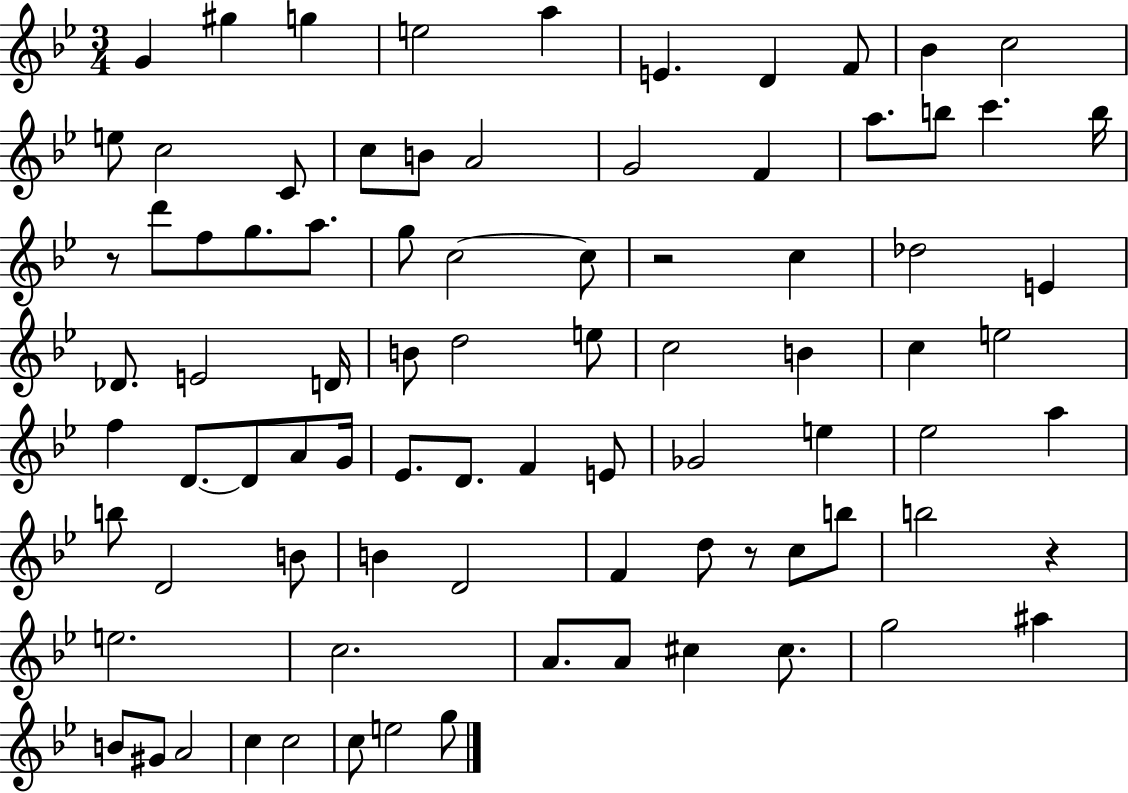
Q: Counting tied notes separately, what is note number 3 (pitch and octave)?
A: G5